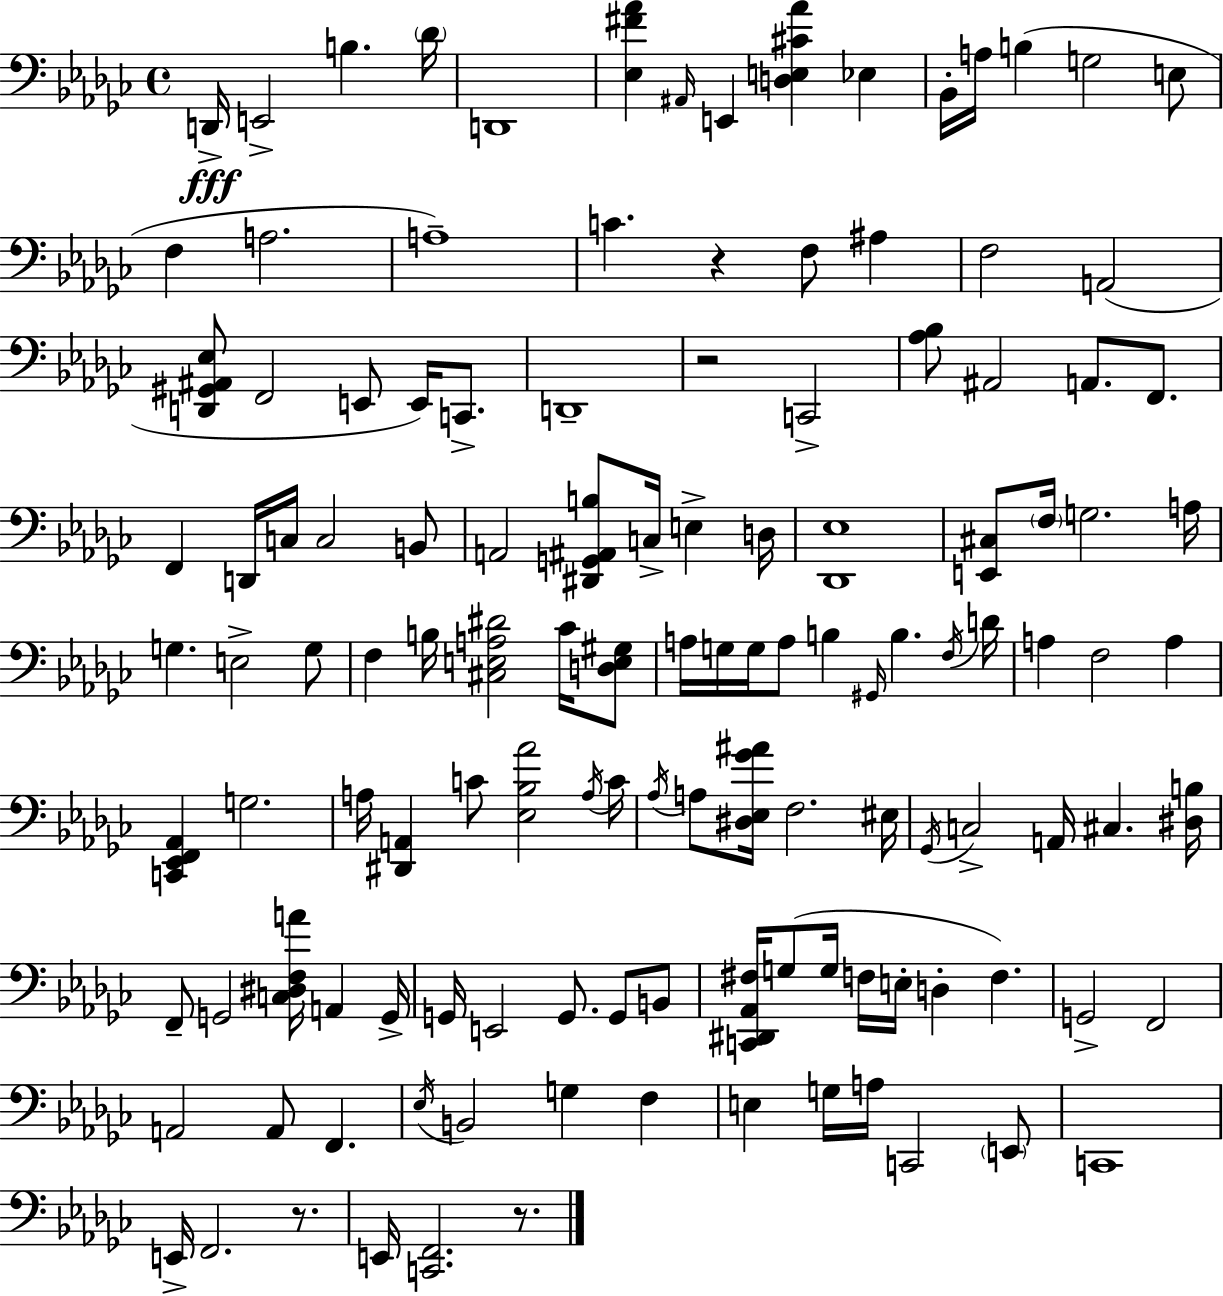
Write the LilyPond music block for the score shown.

{
  \clef bass
  \time 4/4
  \defaultTimeSignature
  \key ees \minor
  d,16->\fff e,2-> b4. \parenthesize des'16 | d,1 | <ees fis' aes'>4 \grace { ais,16 } e,4 <d e cis' aes'>4 ees4 | bes,16-. a16 b4( g2 e8 | \break f4 a2. | a1--) | c'4. r4 f8 ais4 | f2 a,2( | \break <d, gis, ais, ees>8 f,2 e,8 e,16) c,8.-> | d,1-- | r2 c,2-> | <aes bes>8 ais,2 a,8. f,8. | \break f,4 d,16 c16 c2 b,8 | a,2 <dis, g, ais, b>8 c16-> e4-> d16 | <des, ees>1 | <e, cis>8 \parenthesize f16 g2. a16 | \break g4. e2-> g8 | f4 b16 <cis e a dis'>2 ces'16 <d e gis>8 | a16 g16 g16 a8 b4 \grace { gis,16 } b4. \acciaccatura { f16 } d'16 | a4 f2 a4 | \break <c, ees, f, aes,>4 g2. | a16 <dis, a,>4 c'8 <ees bes aes'>2 \acciaccatura { a16 } c'16 | \acciaccatura { aes16 } a8 <dis ees ges' ais'>16 f2. eis16 | \acciaccatura { ges,16 } c2-> a,16 cis4. <dis b>16 | \break f,8-- g,2 <c dis f a'>16 a,4 g,16-> | g,16 e,2 g,8. g,8 b,8 | <c, dis, aes, fis>16 g8( g16 f16 e16-. d4-. f4.) | g,2-> f,2 | \break a,2 a,8 f,4. | \acciaccatura { ees16 } b,2 g4 f4 | e4 g16 a16 c,2 \parenthesize e,8 | c,1 | \break e,16-> f,2. r8. | e,16 <c, f,>2. r8. | \bar "|."
}